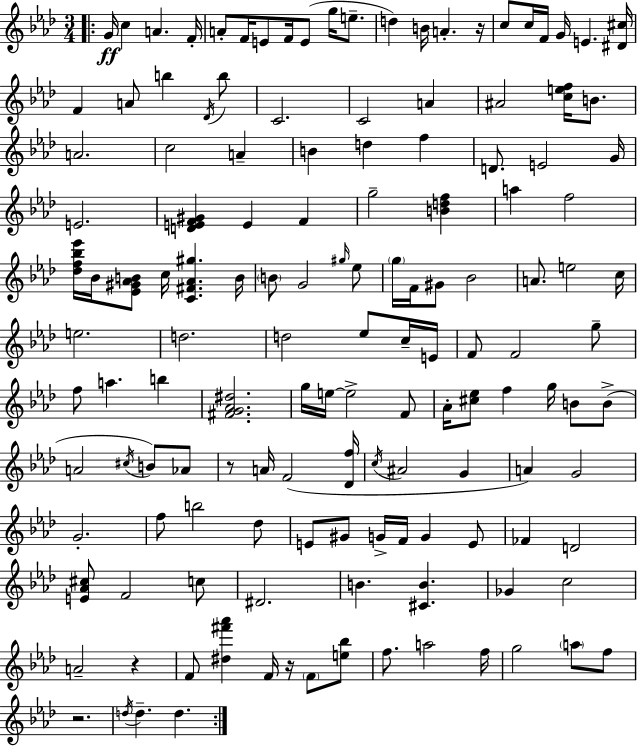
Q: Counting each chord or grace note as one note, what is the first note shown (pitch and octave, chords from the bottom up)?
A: G4